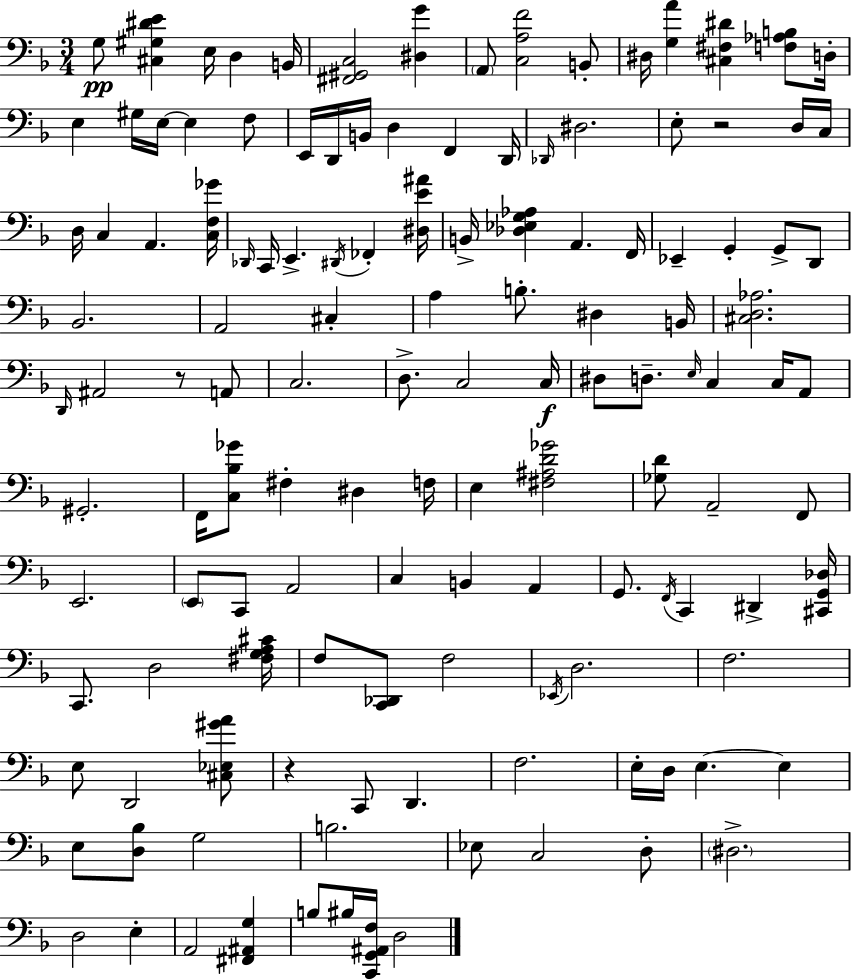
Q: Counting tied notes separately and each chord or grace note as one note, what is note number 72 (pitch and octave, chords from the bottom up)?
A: F2